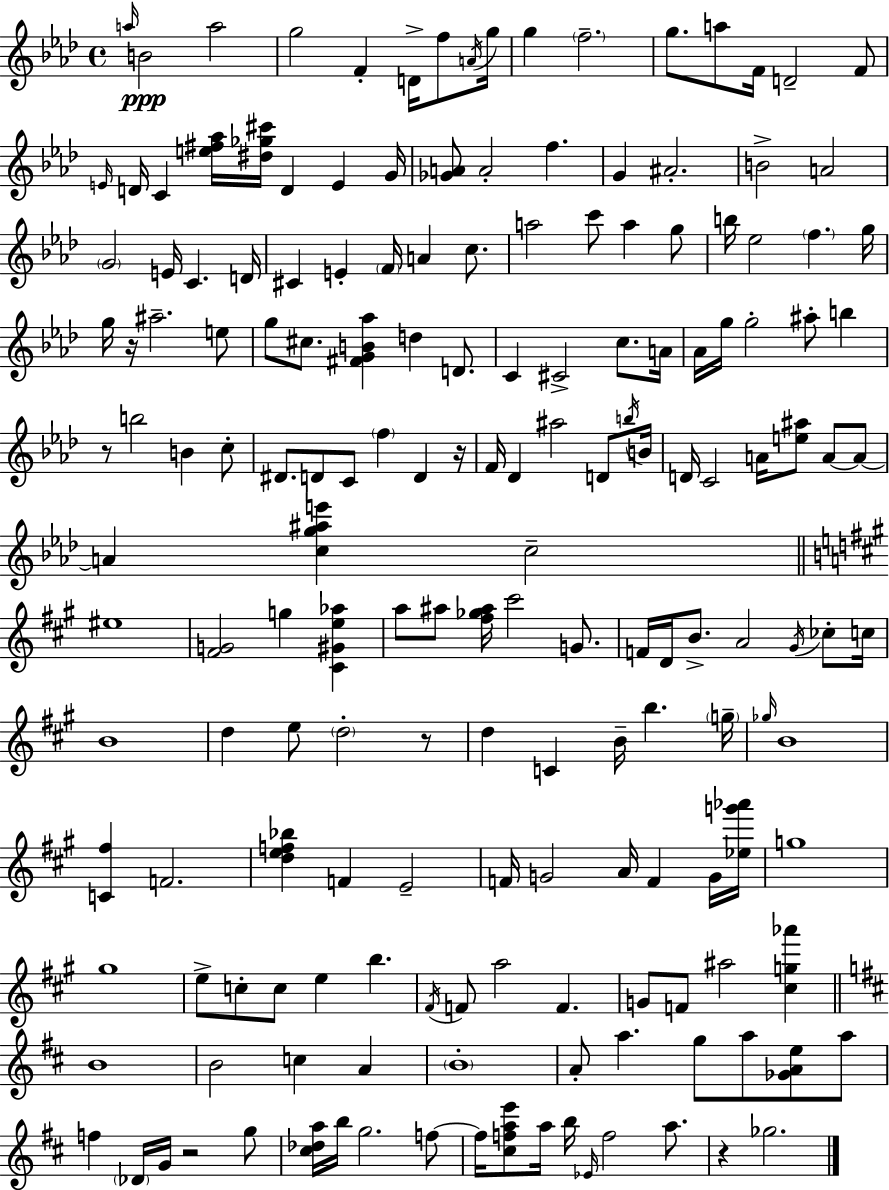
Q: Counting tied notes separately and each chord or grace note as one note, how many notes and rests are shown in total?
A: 174